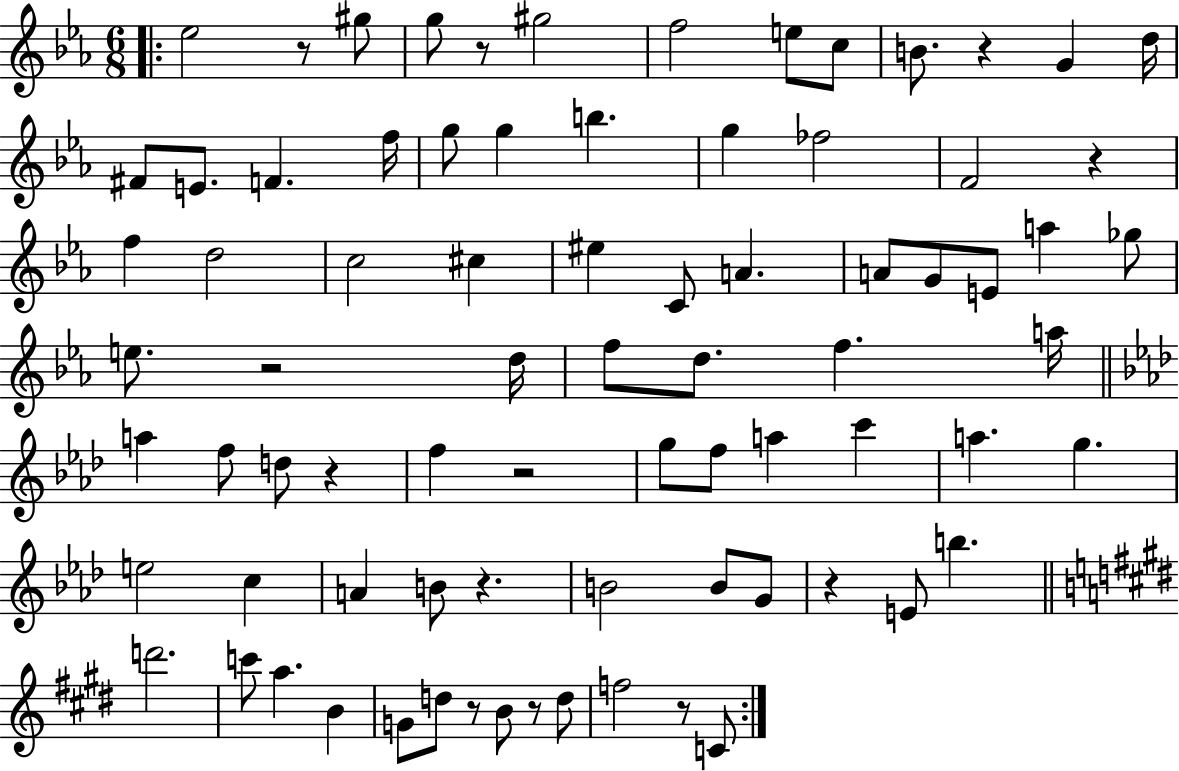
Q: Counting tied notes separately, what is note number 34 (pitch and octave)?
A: D5